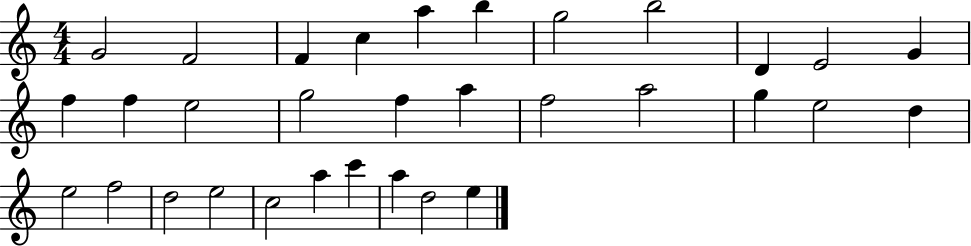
G4/h F4/h F4/q C5/q A5/q B5/q G5/h B5/h D4/q E4/h G4/q F5/q F5/q E5/h G5/h F5/q A5/q F5/h A5/h G5/q E5/h D5/q E5/h F5/h D5/h E5/h C5/h A5/q C6/q A5/q D5/h E5/q